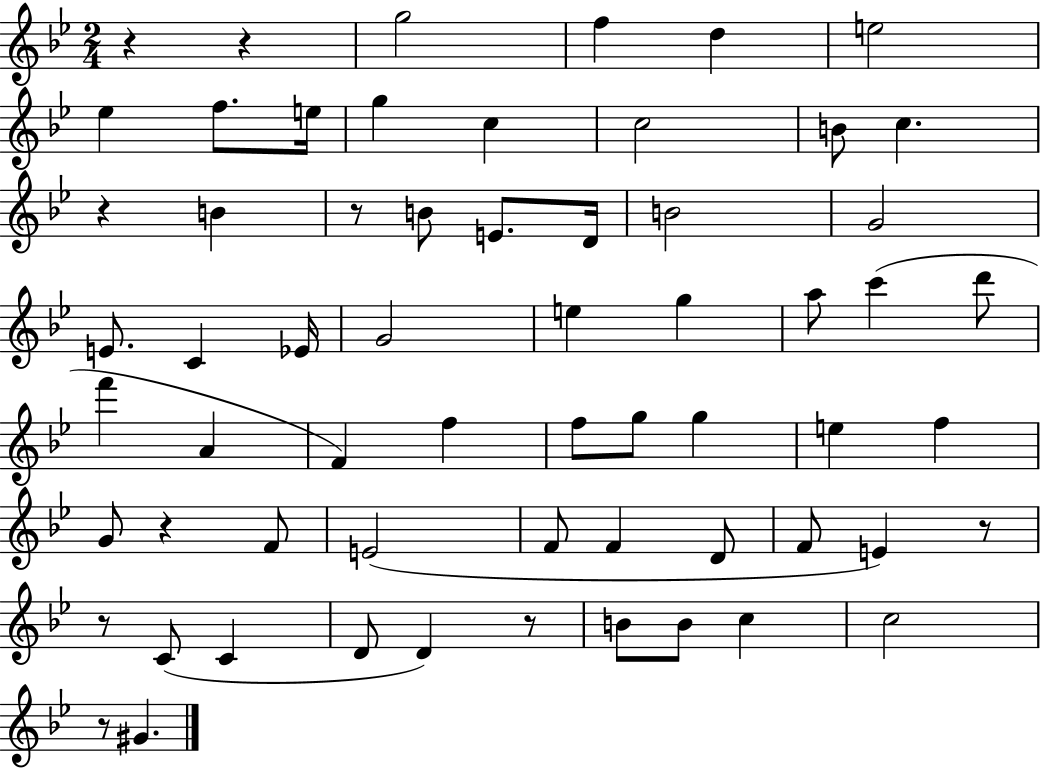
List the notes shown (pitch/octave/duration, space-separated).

R/q R/q G5/h F5/q D5/q E5/h Eb5/q F5/e. E5/s G5/q C5/q C5/h B4/e C5/q. R/q B4/q R/e B4/e E4/e. D4/s B4/h G4/h E4/e. C4/q Eb4/s G4/h E5/q G5/q A5/e C6/q D6/e F6/q A4/q F4/q F5/q F5/e G5/e G5/q E5/q F5/q G4/e R/q F4/e E4/h F4/e F4/q D4/e F4/e E4/q R/e R/e C4/e C4/q D4/e D4/q R/e B4/e B4/e C5/q C5/h R/e G#4/q.